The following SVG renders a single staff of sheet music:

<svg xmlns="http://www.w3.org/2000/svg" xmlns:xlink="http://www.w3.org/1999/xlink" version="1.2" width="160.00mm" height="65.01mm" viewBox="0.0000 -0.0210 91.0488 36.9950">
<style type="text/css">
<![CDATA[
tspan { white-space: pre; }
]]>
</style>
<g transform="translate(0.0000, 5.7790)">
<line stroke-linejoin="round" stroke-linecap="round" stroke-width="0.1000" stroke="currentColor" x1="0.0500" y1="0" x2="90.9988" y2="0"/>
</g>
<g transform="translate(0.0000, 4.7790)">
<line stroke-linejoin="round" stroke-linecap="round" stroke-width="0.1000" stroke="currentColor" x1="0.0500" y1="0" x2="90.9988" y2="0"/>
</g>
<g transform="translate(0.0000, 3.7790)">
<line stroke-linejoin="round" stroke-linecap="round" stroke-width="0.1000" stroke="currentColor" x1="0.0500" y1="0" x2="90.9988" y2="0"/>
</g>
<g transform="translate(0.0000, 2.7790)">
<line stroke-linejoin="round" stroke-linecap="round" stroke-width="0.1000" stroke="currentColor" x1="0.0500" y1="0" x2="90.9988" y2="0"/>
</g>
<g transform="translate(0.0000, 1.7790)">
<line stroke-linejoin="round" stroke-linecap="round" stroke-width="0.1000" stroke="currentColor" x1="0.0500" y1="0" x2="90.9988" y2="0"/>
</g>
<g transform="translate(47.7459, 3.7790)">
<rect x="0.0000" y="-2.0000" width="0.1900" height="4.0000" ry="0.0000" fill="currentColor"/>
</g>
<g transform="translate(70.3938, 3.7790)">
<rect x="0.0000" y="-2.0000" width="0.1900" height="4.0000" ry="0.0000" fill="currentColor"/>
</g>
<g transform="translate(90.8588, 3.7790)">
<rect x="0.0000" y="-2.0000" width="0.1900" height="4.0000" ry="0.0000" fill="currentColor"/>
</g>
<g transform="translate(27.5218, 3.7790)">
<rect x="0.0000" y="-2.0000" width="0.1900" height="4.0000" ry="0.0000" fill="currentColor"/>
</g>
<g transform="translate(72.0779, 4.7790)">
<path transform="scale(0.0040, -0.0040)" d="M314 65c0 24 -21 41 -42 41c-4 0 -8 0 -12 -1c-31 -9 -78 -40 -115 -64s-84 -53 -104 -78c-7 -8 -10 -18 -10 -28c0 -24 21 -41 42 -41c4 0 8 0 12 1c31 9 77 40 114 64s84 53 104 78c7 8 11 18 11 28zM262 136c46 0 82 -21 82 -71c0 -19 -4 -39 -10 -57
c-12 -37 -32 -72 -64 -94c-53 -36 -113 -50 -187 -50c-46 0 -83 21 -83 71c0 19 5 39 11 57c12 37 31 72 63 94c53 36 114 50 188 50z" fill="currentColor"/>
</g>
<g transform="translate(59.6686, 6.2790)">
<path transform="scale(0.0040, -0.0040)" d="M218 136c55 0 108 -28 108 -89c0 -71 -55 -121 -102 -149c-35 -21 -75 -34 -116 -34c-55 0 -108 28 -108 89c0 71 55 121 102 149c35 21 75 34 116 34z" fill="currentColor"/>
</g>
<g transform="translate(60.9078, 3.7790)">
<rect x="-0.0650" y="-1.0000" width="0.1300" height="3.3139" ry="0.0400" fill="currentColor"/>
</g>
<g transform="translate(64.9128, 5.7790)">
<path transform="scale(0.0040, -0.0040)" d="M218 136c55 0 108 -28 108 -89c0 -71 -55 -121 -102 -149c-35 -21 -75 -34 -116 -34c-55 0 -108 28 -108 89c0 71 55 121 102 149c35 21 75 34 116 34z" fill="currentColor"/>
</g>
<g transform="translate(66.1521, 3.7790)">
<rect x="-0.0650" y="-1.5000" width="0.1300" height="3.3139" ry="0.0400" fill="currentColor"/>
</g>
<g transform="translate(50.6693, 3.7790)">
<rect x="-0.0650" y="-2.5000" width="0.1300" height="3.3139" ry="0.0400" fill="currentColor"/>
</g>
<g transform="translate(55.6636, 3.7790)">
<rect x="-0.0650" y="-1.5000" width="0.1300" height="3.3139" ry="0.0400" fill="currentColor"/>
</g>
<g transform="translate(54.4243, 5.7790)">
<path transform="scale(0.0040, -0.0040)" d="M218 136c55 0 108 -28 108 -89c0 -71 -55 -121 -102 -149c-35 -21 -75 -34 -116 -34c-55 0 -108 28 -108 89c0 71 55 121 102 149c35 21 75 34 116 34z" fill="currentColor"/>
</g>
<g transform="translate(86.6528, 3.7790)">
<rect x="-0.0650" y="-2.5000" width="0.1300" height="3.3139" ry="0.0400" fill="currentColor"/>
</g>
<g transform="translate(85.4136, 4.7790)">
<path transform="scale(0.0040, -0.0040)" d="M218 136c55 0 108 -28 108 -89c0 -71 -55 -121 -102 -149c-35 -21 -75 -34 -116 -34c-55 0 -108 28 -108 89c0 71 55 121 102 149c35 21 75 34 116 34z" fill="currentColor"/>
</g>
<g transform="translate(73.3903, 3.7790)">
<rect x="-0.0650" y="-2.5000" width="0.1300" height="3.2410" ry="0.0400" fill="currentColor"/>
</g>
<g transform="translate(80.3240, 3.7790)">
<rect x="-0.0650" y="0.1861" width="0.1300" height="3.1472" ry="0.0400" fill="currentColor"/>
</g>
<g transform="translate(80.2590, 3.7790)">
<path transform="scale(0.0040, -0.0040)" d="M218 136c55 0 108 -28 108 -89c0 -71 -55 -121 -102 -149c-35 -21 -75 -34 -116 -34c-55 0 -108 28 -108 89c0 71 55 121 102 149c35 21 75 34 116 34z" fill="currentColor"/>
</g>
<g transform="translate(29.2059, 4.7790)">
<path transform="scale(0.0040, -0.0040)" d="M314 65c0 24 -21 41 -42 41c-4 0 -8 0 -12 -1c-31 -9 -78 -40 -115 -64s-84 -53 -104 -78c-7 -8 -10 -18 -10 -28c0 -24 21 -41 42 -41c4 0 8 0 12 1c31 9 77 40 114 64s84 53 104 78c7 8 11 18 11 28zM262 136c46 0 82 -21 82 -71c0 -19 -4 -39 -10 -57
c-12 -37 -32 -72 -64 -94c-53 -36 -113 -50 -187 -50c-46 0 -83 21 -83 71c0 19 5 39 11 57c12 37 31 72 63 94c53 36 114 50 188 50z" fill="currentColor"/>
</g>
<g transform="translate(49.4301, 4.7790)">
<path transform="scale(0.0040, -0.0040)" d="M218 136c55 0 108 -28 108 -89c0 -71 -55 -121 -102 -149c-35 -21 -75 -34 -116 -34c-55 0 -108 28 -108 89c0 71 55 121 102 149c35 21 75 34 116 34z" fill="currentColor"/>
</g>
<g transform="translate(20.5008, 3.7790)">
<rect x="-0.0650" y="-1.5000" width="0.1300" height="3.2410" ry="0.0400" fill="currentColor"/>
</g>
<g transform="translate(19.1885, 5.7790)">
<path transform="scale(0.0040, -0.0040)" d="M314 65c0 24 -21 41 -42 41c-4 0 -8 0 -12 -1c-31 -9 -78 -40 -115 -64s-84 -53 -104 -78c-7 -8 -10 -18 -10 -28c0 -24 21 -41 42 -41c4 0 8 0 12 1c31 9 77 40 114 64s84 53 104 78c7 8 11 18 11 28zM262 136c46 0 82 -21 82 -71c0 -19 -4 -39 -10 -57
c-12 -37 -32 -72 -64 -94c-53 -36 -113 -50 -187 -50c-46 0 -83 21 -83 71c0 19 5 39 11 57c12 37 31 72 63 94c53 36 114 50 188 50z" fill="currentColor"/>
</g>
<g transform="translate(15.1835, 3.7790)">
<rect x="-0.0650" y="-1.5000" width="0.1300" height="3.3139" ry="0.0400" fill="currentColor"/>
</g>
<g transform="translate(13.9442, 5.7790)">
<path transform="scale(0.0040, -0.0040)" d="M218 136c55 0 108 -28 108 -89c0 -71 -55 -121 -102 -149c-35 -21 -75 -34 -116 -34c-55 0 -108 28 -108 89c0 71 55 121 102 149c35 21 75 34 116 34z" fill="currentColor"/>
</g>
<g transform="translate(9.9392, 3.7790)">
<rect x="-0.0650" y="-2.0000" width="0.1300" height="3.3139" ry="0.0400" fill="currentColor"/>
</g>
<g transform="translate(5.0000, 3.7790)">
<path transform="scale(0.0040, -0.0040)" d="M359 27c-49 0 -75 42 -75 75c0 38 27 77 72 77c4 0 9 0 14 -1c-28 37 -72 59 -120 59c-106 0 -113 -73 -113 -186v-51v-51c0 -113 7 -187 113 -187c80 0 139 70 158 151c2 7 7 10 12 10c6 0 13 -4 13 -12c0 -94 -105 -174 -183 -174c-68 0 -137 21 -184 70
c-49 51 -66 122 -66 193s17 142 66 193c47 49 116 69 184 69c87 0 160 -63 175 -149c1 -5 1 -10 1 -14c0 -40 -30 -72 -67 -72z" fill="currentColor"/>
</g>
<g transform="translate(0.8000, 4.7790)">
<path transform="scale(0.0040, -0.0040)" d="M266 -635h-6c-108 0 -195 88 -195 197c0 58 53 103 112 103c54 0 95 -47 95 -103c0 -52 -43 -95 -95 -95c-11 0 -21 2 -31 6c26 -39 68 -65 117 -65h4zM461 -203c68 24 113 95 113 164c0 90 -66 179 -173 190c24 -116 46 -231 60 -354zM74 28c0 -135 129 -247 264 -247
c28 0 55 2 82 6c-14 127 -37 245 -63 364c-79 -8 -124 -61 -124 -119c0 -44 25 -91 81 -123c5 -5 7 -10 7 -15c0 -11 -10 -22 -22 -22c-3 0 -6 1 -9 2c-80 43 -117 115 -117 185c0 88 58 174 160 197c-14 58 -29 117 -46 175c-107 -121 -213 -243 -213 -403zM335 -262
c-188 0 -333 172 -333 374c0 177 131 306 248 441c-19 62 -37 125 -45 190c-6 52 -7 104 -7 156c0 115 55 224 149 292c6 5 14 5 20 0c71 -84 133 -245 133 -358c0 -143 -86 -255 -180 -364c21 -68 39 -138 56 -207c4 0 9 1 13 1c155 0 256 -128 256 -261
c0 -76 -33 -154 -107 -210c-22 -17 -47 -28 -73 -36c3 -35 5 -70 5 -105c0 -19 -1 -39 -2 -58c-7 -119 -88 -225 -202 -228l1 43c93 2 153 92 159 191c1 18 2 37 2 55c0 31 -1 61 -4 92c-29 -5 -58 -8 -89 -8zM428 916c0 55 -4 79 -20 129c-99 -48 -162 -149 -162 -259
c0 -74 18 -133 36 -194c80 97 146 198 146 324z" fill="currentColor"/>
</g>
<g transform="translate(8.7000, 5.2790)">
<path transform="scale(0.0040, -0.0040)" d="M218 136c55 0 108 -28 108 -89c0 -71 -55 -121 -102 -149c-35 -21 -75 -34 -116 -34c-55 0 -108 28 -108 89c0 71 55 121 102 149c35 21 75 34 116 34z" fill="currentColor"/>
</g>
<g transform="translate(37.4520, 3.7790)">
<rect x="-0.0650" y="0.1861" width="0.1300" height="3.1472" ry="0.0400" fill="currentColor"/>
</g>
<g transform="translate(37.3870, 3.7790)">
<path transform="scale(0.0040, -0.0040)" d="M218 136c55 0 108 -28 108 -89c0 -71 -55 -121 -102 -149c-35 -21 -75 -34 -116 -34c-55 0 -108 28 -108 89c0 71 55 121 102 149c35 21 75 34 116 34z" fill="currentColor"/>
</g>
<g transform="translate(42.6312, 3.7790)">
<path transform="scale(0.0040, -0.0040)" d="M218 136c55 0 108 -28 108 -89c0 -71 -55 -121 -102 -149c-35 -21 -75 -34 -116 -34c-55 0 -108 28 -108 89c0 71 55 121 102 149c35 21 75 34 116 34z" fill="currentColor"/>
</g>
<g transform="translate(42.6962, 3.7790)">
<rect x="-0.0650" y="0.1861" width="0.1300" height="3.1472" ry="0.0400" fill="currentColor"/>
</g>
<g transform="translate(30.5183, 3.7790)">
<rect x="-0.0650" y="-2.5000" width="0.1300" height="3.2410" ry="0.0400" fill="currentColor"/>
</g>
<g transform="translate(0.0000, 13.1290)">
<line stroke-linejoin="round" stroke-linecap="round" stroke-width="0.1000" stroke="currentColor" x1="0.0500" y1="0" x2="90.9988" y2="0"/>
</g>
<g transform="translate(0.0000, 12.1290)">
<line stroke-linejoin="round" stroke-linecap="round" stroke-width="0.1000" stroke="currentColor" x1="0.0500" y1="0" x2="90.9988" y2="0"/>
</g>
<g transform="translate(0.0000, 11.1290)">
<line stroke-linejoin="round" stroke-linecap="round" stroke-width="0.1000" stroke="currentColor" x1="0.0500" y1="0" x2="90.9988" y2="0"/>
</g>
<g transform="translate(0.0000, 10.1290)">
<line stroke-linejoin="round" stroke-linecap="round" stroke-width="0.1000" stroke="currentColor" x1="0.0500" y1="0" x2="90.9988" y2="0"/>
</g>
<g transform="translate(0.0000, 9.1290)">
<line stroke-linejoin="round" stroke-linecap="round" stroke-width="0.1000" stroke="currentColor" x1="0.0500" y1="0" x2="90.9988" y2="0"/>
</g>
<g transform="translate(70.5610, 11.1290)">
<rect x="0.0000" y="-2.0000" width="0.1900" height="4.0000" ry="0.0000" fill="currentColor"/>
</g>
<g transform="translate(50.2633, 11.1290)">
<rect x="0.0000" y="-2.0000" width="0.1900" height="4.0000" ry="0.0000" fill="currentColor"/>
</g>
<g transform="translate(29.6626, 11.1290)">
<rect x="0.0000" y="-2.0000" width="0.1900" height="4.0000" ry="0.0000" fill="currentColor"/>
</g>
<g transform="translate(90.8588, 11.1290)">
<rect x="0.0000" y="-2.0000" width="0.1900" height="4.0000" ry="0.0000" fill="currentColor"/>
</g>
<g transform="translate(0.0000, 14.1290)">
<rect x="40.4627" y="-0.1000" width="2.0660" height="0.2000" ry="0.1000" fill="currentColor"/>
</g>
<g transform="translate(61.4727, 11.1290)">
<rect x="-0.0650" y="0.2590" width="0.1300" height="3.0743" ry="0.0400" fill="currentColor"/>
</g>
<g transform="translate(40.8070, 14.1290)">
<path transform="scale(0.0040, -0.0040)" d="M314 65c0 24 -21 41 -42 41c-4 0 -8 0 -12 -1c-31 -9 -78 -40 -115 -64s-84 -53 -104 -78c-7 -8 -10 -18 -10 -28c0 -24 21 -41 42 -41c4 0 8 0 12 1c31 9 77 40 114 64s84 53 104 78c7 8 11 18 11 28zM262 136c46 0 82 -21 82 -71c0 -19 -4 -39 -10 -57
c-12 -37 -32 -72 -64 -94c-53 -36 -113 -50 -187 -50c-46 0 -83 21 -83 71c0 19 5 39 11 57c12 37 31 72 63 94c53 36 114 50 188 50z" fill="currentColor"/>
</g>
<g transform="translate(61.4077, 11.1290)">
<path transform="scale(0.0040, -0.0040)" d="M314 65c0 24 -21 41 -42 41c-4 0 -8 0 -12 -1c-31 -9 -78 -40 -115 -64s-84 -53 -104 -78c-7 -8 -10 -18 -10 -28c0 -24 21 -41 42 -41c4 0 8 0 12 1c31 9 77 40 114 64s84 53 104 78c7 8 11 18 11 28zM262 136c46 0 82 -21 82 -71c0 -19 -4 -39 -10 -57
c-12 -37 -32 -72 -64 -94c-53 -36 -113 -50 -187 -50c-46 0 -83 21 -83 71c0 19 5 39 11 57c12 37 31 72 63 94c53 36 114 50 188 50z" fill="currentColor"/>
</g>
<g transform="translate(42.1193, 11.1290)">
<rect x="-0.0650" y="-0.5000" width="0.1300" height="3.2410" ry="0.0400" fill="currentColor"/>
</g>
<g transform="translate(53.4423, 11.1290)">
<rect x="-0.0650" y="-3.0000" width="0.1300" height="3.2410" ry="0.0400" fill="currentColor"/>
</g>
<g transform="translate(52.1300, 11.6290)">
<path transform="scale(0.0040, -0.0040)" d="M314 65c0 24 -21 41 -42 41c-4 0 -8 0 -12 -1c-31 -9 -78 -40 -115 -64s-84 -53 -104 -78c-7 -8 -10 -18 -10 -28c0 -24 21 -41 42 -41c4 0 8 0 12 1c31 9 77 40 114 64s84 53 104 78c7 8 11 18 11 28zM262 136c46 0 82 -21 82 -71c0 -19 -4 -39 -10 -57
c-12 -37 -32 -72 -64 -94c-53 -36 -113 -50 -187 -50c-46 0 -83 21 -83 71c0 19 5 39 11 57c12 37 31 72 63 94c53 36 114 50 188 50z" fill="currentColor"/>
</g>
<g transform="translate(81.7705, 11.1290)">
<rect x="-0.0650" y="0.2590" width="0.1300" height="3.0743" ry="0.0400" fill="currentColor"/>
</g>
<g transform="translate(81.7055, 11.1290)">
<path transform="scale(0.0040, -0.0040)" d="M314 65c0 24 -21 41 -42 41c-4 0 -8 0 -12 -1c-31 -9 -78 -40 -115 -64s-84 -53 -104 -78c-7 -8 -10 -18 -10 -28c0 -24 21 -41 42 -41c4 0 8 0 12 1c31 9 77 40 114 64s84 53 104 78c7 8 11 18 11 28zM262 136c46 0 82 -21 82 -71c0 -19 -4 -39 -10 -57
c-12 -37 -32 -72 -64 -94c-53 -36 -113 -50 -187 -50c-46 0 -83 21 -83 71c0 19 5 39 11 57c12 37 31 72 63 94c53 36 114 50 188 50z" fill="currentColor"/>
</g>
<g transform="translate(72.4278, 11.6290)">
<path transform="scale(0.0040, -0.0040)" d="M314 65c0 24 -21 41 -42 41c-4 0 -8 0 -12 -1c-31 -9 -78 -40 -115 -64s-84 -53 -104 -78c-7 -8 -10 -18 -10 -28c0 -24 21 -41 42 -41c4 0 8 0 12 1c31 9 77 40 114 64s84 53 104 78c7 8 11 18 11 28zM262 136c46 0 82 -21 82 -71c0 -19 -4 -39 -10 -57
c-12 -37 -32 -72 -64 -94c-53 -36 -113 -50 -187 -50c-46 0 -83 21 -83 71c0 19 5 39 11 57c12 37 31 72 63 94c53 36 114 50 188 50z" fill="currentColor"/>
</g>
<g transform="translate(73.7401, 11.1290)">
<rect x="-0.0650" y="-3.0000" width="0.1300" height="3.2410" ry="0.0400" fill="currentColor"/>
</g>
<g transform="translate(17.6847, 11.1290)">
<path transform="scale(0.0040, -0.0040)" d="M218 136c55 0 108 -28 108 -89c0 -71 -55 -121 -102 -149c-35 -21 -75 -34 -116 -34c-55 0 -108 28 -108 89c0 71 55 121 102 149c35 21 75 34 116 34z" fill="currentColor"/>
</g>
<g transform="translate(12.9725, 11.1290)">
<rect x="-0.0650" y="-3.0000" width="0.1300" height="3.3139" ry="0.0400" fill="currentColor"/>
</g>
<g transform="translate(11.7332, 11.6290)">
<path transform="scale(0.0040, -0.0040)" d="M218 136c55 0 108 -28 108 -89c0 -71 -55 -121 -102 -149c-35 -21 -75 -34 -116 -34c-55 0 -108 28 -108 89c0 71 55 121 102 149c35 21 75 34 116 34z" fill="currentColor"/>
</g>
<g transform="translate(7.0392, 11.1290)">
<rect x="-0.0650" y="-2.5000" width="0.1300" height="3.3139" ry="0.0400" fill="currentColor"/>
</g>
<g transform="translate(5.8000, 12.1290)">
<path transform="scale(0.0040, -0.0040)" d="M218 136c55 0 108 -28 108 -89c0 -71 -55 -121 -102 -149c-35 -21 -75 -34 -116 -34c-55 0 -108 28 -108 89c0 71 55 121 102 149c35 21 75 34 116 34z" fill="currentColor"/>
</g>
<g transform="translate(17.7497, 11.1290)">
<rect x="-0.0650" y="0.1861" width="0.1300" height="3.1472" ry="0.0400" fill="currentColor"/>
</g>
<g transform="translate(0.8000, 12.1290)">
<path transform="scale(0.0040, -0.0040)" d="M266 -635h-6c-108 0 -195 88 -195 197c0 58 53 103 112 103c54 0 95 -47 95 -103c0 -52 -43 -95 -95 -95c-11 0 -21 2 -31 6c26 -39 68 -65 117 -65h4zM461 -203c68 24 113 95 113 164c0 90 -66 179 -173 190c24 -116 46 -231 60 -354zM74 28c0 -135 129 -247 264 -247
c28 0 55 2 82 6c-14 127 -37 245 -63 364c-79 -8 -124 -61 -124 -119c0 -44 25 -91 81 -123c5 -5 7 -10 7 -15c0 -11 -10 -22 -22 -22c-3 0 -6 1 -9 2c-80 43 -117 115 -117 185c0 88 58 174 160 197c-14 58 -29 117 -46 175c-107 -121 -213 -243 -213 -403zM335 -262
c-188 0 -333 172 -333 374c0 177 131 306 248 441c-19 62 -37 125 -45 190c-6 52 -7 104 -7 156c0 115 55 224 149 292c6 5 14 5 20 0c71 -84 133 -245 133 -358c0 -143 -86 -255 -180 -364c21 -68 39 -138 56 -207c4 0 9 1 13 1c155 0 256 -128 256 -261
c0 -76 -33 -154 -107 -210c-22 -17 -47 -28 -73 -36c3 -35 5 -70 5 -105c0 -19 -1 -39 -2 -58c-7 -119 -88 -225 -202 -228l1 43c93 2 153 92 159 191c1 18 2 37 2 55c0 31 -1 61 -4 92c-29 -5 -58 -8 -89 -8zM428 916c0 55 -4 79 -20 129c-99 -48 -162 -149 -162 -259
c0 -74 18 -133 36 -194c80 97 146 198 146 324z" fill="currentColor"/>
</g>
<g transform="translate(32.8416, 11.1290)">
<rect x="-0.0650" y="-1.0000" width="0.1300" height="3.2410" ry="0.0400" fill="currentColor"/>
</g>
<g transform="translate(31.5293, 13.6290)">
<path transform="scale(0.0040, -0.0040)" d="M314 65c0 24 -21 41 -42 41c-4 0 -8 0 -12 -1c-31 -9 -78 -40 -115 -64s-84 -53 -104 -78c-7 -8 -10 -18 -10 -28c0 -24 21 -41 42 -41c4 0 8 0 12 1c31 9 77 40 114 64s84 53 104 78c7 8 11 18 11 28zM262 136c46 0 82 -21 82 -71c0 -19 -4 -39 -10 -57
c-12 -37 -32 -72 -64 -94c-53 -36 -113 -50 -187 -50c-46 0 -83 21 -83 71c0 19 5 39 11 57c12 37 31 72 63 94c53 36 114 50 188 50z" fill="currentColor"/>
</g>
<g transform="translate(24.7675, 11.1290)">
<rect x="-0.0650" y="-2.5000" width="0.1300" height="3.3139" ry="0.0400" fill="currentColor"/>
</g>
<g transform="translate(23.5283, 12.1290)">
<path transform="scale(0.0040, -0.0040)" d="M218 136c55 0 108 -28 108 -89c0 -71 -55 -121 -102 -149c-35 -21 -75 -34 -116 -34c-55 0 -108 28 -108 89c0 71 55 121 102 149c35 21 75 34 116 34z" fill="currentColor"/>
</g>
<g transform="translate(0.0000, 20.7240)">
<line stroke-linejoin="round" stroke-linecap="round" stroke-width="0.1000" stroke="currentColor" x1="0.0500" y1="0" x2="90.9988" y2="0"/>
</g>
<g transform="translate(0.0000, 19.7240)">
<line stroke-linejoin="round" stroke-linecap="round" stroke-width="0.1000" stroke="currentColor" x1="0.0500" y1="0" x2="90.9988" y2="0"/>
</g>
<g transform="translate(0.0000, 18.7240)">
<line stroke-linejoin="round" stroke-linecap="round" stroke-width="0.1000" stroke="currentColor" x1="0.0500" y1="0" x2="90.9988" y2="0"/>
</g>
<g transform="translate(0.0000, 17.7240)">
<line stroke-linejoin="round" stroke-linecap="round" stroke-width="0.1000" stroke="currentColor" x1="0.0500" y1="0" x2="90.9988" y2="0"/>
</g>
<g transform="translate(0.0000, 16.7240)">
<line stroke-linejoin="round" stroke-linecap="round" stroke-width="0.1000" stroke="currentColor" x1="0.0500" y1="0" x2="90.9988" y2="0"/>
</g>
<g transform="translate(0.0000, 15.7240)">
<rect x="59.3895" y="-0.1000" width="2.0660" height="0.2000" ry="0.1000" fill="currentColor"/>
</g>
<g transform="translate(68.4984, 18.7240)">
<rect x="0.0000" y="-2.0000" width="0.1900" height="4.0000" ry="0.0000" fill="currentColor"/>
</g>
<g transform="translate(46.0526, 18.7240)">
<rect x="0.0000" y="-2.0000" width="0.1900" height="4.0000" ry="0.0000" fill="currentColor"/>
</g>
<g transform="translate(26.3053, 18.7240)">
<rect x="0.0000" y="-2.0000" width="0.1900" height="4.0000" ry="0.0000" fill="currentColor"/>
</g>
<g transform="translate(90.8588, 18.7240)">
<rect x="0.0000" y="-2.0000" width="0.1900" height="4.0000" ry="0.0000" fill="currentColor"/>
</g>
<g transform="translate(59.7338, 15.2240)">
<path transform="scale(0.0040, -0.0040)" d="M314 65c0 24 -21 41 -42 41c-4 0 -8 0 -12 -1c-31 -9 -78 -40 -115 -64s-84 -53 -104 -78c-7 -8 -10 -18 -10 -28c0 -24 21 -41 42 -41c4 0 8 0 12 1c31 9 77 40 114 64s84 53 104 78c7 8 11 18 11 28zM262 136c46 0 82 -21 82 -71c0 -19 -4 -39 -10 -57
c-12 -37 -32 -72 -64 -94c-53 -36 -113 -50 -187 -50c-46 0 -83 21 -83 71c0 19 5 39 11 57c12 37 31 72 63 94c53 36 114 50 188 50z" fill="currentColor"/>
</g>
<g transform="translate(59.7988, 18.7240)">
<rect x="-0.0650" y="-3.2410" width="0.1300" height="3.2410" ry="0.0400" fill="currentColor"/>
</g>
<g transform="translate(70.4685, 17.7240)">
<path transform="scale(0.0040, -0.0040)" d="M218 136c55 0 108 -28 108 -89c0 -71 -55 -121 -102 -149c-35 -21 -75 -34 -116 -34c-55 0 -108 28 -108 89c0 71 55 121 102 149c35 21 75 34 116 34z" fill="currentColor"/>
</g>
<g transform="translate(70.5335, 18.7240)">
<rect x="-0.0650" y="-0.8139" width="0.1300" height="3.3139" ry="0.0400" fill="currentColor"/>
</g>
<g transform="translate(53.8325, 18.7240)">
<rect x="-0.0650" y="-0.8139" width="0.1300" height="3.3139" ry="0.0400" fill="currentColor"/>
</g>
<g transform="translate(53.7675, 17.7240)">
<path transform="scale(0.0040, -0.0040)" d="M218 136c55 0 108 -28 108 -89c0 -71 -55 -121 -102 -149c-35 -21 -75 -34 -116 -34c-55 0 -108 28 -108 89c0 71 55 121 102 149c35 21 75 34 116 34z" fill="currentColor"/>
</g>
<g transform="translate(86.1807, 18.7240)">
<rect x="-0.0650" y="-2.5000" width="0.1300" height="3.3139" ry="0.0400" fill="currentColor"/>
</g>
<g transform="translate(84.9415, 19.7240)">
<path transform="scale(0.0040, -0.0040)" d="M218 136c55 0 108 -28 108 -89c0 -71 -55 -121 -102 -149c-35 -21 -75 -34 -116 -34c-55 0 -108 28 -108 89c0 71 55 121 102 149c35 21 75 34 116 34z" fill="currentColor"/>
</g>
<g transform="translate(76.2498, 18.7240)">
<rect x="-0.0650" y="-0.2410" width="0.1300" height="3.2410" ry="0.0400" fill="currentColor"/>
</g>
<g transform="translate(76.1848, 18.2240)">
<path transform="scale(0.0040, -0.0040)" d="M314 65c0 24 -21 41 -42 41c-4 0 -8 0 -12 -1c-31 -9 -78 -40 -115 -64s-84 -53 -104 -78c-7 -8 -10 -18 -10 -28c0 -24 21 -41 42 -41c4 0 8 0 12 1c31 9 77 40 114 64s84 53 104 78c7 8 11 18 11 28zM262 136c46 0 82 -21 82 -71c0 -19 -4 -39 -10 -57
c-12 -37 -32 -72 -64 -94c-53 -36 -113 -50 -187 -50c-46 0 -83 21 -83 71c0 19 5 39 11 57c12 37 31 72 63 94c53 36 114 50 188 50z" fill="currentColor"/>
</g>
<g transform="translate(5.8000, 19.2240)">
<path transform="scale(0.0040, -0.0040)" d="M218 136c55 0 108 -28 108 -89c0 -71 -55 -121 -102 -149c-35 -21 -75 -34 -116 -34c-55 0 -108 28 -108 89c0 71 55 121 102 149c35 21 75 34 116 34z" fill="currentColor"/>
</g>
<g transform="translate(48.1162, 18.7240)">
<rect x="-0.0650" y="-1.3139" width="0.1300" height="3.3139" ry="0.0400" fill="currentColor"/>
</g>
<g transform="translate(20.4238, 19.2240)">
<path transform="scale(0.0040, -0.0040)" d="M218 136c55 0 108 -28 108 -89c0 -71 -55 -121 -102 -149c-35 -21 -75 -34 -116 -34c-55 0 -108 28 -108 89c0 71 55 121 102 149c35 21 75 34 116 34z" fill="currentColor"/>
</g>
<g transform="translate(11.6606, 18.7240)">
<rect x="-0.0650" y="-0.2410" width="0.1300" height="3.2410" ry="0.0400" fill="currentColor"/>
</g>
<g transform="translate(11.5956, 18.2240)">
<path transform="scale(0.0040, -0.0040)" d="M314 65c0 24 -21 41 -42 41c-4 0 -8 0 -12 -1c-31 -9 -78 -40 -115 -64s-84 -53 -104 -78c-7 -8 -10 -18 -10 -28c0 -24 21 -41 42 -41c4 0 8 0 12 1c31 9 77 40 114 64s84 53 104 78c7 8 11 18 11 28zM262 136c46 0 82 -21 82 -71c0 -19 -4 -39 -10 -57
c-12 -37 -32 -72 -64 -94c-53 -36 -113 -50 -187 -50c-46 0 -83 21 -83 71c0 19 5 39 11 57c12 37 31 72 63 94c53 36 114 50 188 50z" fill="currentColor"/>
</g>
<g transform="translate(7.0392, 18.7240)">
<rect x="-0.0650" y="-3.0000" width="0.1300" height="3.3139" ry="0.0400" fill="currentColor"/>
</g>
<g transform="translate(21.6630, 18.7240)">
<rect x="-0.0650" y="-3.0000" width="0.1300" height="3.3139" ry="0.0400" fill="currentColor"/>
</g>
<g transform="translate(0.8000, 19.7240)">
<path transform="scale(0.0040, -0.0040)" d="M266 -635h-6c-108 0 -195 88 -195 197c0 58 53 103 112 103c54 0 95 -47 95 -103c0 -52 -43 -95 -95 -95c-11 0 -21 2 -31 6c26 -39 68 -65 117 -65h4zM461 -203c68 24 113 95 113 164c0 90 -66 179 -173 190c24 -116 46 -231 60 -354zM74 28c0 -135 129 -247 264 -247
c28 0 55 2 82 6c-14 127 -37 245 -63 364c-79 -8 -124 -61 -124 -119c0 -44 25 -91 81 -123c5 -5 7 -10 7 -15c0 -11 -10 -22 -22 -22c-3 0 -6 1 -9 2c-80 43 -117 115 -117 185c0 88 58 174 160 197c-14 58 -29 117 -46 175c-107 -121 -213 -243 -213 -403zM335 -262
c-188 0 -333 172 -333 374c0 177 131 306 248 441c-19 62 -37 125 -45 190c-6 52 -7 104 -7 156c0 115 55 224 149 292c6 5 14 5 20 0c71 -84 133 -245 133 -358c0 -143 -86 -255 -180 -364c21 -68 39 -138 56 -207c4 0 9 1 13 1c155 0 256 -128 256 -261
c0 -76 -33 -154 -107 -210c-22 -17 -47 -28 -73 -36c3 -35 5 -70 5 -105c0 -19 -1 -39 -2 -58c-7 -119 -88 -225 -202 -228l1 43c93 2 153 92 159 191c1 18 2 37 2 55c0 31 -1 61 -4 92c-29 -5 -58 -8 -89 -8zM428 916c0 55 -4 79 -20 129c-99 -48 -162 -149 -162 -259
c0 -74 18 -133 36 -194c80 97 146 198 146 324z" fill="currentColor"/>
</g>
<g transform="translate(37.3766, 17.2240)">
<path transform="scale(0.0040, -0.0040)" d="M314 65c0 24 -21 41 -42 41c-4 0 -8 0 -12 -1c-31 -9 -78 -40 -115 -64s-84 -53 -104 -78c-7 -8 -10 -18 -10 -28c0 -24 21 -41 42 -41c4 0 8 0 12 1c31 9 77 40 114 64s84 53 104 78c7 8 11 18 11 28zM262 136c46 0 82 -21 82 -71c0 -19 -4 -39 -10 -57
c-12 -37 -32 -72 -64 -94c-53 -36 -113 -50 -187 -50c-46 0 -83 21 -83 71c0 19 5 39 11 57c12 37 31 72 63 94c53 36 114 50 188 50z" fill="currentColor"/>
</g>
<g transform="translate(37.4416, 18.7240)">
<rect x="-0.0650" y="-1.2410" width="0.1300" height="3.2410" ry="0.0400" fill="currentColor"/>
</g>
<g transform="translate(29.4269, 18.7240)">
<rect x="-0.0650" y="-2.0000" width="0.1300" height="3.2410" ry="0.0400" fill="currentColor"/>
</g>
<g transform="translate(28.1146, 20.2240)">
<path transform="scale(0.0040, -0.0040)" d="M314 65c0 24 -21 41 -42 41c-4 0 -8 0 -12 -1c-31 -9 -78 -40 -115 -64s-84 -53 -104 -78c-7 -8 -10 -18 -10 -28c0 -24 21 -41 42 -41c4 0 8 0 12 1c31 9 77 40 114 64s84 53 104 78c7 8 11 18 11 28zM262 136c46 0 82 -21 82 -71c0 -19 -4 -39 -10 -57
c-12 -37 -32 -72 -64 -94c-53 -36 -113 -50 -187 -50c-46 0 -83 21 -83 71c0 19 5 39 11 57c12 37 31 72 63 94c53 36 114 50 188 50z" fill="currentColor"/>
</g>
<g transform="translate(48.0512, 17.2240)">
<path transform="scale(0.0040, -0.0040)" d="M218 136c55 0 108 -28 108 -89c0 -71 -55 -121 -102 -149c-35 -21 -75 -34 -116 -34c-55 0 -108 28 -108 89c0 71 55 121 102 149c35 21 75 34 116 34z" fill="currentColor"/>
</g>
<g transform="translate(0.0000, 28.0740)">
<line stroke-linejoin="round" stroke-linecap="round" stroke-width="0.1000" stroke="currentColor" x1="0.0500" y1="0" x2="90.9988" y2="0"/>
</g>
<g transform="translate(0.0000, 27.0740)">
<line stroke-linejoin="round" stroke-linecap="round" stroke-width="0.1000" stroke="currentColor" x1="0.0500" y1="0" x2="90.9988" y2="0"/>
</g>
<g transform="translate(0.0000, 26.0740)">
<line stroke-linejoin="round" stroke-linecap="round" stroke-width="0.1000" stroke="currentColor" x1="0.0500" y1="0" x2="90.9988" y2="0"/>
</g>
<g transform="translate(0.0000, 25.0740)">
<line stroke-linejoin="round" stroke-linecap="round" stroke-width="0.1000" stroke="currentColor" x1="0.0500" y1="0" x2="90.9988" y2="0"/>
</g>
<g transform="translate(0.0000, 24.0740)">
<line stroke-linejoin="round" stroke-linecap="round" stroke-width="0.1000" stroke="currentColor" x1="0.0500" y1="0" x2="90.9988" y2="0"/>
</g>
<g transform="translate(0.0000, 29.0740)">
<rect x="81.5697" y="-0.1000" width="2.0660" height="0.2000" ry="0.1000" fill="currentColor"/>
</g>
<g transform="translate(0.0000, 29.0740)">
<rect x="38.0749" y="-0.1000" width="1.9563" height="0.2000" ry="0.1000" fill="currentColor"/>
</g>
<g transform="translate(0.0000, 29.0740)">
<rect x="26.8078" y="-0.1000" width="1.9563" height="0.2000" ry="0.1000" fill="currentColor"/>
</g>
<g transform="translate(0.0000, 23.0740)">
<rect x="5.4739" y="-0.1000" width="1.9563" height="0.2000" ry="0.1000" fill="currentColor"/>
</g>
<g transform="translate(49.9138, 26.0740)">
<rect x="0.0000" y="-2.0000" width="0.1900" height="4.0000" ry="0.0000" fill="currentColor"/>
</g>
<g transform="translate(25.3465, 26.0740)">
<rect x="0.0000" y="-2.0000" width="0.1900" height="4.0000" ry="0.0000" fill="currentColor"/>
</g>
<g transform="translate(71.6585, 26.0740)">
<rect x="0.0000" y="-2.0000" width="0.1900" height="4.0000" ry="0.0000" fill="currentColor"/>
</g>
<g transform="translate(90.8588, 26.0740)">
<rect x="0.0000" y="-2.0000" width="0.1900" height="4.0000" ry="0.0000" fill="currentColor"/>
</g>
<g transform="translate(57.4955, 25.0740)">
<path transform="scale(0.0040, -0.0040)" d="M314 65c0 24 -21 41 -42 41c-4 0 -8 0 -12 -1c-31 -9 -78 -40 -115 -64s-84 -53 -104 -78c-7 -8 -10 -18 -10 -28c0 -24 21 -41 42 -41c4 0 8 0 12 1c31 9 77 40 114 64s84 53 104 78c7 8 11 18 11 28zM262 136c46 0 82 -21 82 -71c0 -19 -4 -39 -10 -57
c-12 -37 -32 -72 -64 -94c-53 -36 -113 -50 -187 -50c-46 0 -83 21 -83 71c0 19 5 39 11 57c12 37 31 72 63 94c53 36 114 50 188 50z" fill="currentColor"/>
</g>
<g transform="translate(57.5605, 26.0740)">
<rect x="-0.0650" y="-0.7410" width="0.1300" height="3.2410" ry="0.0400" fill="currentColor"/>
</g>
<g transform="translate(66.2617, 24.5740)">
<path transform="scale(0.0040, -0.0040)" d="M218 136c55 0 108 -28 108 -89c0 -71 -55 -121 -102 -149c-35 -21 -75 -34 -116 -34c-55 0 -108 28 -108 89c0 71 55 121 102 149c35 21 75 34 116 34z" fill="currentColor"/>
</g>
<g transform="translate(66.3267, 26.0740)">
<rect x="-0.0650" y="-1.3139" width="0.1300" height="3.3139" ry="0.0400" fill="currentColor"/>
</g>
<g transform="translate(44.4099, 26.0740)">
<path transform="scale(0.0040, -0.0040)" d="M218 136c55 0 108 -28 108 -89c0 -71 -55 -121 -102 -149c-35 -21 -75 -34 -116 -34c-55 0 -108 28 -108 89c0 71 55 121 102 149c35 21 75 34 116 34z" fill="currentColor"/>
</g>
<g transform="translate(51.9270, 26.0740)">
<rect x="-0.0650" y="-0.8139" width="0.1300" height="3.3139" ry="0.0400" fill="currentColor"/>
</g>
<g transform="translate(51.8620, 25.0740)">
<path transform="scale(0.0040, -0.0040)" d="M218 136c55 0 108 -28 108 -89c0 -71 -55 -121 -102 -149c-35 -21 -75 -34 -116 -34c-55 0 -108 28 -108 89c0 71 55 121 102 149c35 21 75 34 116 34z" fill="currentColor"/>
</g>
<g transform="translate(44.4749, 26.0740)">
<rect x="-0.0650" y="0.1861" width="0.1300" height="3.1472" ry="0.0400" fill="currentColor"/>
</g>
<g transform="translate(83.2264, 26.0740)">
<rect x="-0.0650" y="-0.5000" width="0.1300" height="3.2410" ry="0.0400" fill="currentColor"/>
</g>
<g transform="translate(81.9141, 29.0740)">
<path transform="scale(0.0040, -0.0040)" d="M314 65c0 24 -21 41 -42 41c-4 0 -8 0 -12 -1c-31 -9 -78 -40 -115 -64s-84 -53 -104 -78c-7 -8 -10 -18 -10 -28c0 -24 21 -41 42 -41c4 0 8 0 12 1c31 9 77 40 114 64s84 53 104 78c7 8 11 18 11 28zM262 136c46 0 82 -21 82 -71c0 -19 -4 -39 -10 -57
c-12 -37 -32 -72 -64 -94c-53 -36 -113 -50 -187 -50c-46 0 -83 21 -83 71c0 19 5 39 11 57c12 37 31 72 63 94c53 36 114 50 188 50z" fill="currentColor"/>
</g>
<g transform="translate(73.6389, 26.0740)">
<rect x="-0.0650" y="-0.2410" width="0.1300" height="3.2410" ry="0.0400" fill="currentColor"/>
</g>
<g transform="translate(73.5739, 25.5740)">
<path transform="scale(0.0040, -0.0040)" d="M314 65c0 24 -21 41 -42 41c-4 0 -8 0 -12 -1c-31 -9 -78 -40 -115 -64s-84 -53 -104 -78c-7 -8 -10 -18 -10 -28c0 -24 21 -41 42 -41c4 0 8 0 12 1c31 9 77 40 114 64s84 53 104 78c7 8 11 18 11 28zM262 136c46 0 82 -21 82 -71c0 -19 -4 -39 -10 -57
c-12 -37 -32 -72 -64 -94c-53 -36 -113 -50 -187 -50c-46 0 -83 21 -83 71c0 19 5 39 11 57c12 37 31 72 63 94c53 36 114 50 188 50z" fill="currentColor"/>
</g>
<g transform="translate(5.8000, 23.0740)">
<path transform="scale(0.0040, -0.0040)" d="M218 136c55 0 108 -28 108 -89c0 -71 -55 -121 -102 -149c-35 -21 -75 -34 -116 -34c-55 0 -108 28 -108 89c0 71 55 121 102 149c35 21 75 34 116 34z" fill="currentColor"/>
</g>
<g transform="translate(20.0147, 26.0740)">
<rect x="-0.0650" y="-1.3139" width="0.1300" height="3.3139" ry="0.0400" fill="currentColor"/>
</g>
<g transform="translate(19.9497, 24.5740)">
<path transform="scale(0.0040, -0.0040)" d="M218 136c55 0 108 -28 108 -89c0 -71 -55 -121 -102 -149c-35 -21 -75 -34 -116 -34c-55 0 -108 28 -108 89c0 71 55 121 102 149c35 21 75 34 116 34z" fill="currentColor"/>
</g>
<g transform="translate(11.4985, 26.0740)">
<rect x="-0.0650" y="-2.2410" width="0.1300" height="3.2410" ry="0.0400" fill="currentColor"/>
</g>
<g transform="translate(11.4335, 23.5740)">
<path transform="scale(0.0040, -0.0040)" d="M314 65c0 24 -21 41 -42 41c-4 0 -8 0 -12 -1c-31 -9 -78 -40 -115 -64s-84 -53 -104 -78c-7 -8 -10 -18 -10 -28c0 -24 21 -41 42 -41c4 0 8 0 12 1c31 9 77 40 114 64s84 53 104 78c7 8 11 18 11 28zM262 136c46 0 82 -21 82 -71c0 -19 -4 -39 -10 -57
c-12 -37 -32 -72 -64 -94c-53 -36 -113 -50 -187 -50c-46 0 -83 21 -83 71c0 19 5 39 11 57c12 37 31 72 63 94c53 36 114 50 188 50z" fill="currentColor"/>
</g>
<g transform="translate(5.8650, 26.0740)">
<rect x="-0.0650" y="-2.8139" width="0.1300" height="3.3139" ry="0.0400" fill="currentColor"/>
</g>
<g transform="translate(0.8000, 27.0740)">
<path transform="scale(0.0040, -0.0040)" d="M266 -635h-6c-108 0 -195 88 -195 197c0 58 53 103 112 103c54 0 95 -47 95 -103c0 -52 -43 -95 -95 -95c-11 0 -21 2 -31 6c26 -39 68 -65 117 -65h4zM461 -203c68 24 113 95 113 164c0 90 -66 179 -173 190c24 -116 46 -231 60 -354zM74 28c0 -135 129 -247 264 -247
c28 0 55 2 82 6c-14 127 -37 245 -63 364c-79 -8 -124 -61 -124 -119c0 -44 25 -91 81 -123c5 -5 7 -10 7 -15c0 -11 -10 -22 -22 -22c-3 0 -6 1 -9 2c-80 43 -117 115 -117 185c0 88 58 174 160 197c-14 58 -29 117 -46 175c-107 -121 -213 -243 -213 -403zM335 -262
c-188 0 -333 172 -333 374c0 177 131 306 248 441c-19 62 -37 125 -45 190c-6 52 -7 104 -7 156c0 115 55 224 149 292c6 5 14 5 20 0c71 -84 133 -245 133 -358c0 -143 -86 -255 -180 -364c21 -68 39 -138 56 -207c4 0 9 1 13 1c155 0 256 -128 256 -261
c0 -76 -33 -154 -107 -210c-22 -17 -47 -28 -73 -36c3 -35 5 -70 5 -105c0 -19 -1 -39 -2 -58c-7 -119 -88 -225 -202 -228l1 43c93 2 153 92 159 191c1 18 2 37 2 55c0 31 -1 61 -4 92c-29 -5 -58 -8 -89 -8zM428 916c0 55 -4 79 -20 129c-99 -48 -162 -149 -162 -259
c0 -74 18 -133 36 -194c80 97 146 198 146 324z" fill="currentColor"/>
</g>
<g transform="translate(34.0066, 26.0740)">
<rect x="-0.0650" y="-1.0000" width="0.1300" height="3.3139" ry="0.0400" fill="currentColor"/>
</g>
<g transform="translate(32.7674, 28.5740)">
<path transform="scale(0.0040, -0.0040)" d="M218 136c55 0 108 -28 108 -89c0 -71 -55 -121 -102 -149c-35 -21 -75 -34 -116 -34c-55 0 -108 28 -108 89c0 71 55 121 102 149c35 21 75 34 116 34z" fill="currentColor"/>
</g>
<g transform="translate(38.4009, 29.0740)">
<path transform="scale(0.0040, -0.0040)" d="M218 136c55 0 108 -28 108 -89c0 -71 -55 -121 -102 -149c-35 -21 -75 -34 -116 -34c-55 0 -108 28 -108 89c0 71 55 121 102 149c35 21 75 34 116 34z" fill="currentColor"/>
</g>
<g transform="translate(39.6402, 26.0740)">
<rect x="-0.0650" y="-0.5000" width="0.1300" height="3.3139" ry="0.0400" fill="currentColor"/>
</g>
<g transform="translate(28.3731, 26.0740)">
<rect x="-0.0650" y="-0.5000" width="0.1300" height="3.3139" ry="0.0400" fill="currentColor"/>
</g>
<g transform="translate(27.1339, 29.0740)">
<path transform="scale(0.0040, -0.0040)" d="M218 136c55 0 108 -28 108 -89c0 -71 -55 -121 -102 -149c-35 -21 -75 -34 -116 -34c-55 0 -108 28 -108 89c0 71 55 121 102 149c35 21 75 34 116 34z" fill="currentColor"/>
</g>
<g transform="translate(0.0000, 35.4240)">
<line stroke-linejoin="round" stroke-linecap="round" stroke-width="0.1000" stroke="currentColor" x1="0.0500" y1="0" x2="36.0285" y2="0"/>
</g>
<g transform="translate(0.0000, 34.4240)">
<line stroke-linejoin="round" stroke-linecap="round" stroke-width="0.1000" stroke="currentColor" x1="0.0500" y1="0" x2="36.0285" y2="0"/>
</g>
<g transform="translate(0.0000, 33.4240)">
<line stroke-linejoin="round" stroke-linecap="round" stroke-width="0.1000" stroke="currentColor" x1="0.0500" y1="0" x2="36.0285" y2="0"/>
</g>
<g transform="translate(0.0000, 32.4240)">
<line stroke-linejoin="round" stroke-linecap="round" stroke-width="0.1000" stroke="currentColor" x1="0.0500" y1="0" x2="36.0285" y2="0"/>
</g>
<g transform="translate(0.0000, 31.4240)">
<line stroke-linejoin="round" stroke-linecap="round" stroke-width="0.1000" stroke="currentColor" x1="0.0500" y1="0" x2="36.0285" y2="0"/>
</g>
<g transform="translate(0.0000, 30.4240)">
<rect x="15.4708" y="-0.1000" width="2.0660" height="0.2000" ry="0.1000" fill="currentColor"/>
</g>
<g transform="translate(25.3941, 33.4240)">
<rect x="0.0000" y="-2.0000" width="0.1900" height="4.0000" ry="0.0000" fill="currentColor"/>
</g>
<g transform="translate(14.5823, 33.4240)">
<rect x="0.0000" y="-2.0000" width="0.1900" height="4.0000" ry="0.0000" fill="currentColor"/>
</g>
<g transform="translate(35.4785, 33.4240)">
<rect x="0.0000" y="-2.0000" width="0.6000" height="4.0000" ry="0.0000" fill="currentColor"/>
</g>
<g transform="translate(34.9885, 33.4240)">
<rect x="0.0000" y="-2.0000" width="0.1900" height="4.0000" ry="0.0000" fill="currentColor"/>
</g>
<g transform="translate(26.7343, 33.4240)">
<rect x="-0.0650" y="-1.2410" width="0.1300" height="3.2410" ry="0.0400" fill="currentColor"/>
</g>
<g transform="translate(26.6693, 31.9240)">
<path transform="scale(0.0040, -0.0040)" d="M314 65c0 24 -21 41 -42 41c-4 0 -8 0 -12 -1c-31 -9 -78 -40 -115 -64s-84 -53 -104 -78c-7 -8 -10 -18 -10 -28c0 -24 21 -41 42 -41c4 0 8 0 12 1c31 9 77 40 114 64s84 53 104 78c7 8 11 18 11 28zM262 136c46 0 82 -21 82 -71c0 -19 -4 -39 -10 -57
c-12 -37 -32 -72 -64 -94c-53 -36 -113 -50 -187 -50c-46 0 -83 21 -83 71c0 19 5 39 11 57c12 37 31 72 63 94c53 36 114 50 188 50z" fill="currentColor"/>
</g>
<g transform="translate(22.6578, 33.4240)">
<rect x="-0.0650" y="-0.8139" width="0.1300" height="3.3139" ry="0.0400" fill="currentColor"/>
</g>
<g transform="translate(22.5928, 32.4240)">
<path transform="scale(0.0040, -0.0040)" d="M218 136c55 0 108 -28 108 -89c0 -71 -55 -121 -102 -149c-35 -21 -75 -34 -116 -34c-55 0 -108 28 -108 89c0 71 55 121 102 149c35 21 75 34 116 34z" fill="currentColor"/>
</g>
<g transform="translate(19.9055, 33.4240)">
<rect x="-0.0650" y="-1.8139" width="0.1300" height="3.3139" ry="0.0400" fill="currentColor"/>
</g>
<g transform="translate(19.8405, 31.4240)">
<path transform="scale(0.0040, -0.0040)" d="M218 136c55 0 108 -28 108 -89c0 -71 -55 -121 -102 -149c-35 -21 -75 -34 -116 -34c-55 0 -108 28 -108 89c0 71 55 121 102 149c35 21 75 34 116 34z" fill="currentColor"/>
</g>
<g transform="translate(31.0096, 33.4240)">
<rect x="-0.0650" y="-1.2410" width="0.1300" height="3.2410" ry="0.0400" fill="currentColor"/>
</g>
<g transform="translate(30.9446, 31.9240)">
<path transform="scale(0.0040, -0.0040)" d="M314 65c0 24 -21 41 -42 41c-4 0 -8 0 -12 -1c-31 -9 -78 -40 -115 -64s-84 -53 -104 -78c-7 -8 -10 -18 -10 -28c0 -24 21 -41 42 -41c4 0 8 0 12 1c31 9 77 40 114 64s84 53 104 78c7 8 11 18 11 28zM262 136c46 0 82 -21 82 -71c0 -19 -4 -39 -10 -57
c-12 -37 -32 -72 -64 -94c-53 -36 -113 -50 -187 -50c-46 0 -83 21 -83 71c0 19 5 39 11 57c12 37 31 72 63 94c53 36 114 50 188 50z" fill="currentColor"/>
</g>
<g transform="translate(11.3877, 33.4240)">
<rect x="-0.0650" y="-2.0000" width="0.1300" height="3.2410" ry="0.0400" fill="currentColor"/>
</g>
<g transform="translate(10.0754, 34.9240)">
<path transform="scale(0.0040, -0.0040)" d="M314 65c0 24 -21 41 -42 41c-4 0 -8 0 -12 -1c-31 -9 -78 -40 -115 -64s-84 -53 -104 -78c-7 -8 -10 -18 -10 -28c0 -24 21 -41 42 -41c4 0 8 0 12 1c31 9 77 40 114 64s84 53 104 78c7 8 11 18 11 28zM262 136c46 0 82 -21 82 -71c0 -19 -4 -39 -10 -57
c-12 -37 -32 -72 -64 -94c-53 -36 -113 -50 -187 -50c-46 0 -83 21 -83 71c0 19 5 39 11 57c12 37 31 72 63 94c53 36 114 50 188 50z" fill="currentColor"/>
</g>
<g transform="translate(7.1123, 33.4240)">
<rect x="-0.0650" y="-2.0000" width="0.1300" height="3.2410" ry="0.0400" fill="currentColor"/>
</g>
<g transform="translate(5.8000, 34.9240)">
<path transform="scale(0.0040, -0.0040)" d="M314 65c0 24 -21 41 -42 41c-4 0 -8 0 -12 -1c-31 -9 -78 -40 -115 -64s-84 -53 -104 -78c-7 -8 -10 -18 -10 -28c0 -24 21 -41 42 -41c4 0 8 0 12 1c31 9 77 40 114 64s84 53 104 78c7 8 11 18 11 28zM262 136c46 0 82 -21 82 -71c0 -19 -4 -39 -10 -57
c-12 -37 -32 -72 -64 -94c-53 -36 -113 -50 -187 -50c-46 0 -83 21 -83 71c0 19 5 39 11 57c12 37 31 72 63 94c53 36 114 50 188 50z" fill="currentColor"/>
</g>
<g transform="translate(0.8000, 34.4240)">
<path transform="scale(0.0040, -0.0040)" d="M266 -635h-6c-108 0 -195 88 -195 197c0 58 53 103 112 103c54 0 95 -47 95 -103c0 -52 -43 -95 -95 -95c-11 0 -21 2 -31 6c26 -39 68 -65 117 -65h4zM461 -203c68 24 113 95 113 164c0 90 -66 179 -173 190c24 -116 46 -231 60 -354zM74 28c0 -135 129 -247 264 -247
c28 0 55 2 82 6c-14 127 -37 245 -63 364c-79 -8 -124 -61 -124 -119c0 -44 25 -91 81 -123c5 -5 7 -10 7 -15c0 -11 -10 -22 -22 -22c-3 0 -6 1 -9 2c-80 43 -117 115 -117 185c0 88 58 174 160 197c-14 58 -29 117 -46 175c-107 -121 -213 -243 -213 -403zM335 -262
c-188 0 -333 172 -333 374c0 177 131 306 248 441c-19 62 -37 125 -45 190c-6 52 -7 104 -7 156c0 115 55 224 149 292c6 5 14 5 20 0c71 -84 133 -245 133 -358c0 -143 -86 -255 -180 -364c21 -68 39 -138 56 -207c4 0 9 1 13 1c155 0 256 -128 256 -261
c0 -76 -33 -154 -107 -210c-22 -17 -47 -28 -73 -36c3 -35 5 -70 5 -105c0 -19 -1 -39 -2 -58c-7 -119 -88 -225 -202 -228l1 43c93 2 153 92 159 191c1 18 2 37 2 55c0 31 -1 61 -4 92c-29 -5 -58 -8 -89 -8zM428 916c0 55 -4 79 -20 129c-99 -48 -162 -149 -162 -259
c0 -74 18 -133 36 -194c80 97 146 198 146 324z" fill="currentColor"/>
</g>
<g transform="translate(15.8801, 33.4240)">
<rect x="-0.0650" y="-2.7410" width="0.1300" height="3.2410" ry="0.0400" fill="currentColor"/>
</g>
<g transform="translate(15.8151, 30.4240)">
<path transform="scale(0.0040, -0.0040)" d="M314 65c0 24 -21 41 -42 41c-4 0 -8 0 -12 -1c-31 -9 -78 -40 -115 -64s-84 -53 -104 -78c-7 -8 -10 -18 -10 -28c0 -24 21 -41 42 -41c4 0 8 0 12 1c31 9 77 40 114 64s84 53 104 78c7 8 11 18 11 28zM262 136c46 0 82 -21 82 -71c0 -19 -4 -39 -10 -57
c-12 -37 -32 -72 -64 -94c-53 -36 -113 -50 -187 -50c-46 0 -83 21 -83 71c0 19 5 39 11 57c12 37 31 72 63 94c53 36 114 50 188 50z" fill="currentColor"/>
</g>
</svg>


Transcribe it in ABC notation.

X:1
T:
M:C
L:1/8
K:C
F2 E2 E4 | G4 B2 B2 | G2 E2 D2 E2 | G4 B2 G2 |
G2 A2 B2 G2 | D4 C4 | A4 B4 | A4 B4 |
A2 c4 A2 | F4 e4 | e2 d2 b4 | d2 c4 G2 |
a2 g4 e2 | C2 D2 C2 B2 | d2 d4 e2 | c4 C4 |
F4 F4 | a4 f2 d2 | e4 e4 |]